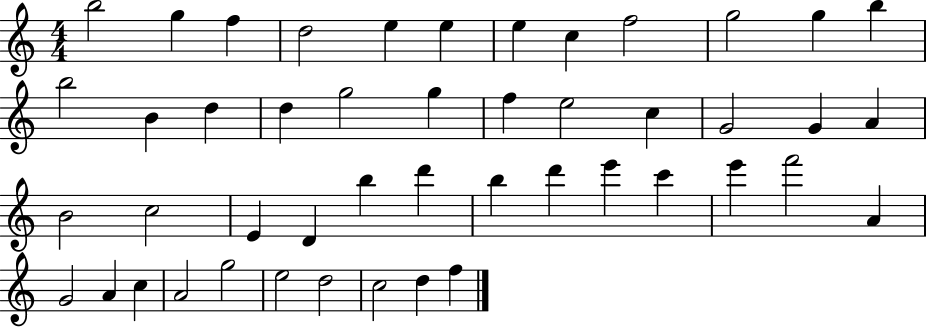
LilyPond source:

{
  \clef treble
  \numericTimeSignature
  \time 4/4
  \key c \major
  b''2 g''4 f''4 | d''2 e''4 e''4 | e''4 c''4 f''2 | g''2 g''4 b''4 | \break b''2 b'4 d''4 | d''4 g''2 g''4 | f''4 e''2 c''4 | g'2 g'4 a'4 | \break b'2 c''2 | e'4 d'4 b''4 d'''4 | b''4 d'''4 e'''4 c'''4 | e'''4 f'''2 a'4 | \break g'2 a'4 c''4 | a'2 g''2 | e''2 d''2 | c''2 d''4 f''4 | \break \bar "|."
}